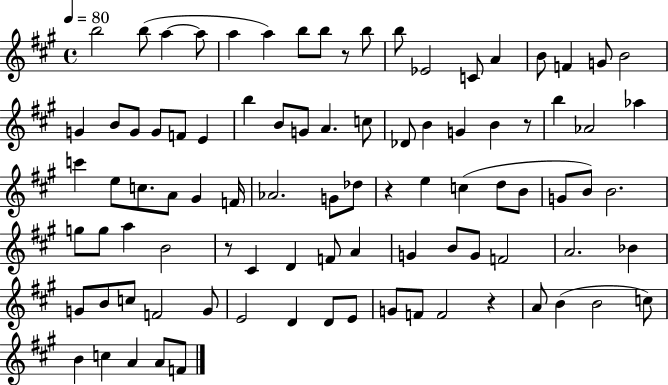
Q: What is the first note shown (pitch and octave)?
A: B5